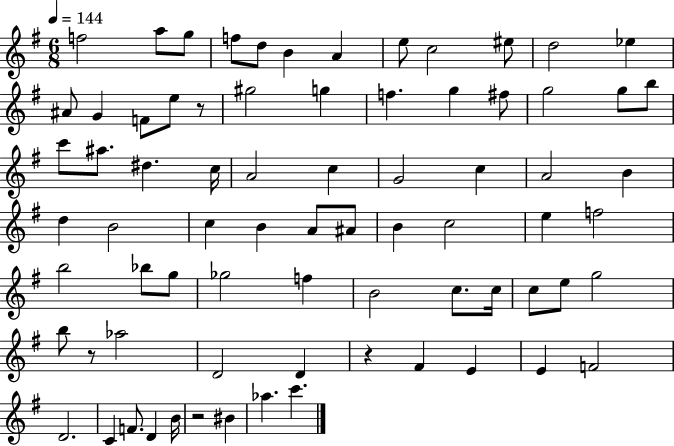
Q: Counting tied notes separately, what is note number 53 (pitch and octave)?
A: C5